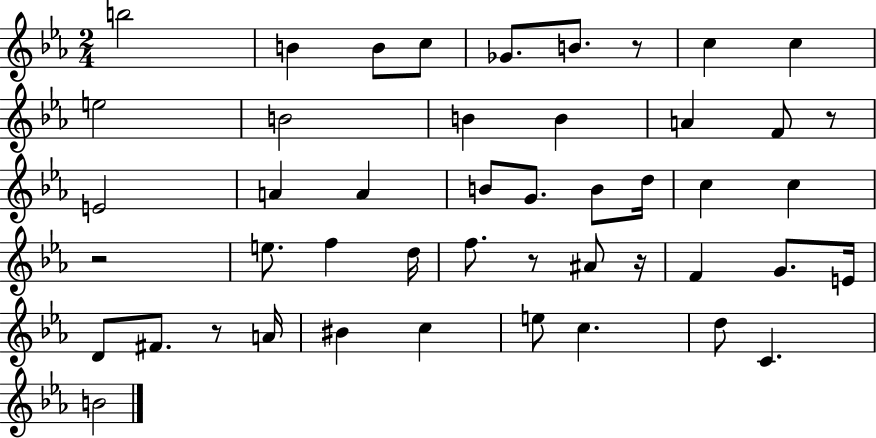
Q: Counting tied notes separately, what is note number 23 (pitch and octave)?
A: C5